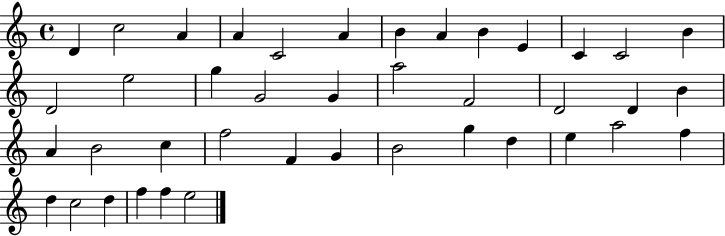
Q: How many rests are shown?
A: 0